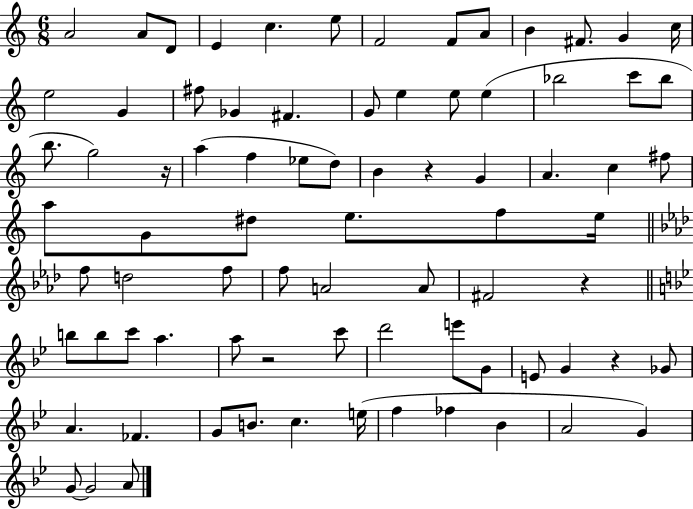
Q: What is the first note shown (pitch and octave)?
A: A4